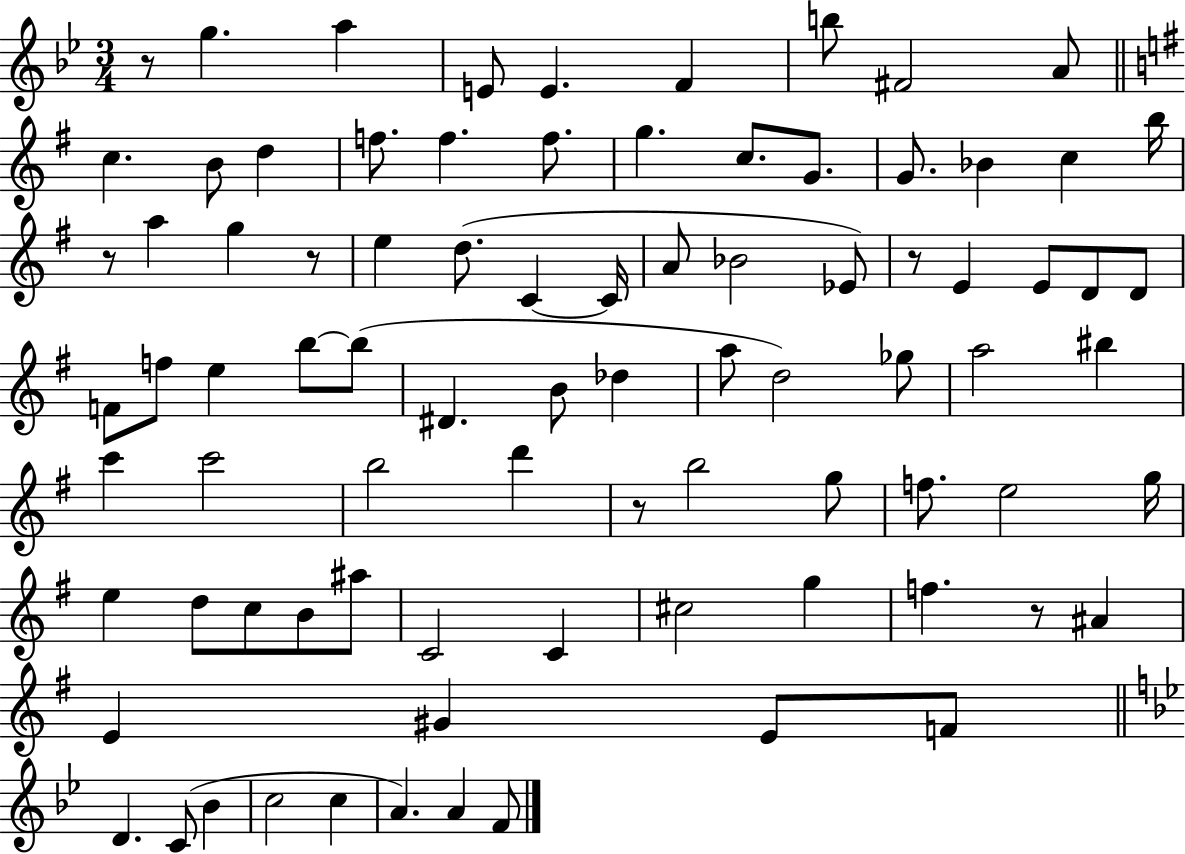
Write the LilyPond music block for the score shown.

{
  \clef treble
  \numericTimeSignature
  \time 3/4
  \key bes \major
  r8 g''4. a''4 | e'8 e'4. f'4 | b''8 fis'2 a'8 | \bar "||" \break \key g \major c''4. b'8 d''4 | f''8. f''4. f''8. | g''4. c''8. g'8. | g'8. bes'4 c''4 b''16 | \break r8 a''4 g''4 r8 | e''4 d''8.( c'4~ c'16 | a'8 bes'2 ees'8) | r8 e'4 e'8 d'8 d'8 | \break f'8 f''8 e''4 b''8~ b''8( | dis'4. b'8 des''4 | a''8 d''2) ges''8 | a''2 bis''4 | \break c'''4 c'''2 | b''2 d'''4 | r8 b''2 g''8 | f''8. e''2 g''16 | \break e''4 d''8 c''8 b'8 ais''8 | c'2 c'4 | cis''2 g''4 | f''4. r8 ais'4 | \break e'4 gis'4 e'8 f'8 | \bar "||" \break \key bes \major d'4. c'8( bes'4 | c''2 c''4 | a'4.) a'4 f'8 | \bar "|."
}